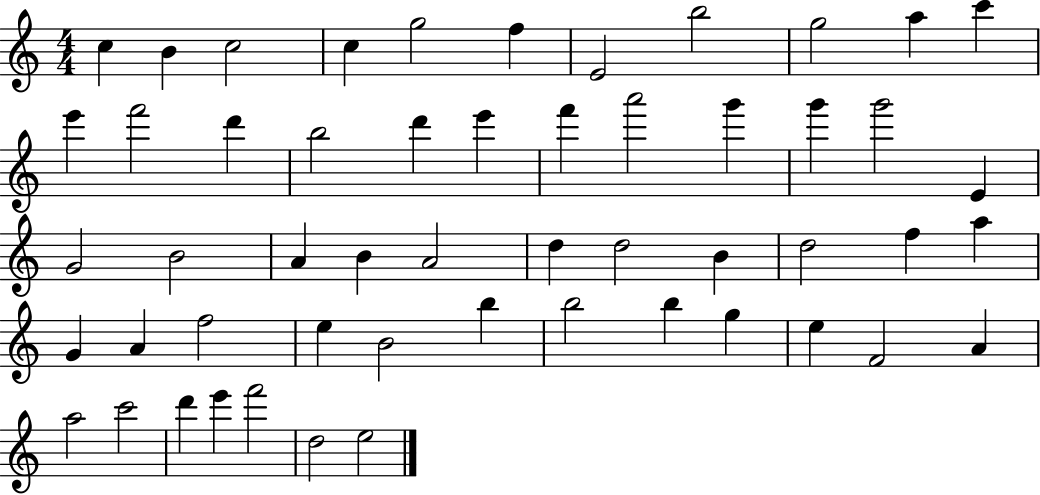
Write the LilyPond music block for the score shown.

{
  \clef treble
  \numericTimeSignature
  \time 4/4
  \key c \major
  c''4 b'4 c''2 | c''4 g''2 f''4 | e'2 b''2 | g''2 a''4 c'''4 | \break e'''4 f'''2 d'''4 | b''2 d'''4 e'''4 | f'''4 a'''2 g'''4 | g'''4 g'''2 e'4 | \break g'2 b'2 | a'4 b'4 a'2 | d''4 d''2 b'4 | d''2 f''4 a''4 | \break g'4 a'4 f''2 | e''4 b'2 b''4 | b''2 b''4 g''4 | e''4 f'2 a'4 | \break a''2 c'''2 | d'''4 e'''4 f'''2 | d''2 e''2 | \bar "|."
}